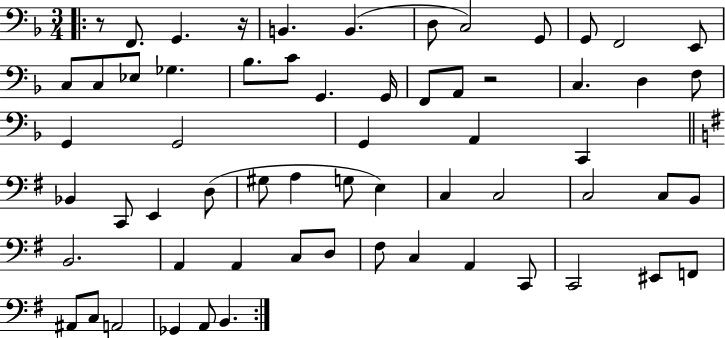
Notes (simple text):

R/e F2/e. G2/q. R/s B2/q. B2/q. D3/e C3/h G2/e G2/e F2/h E2/e C3/e C3/e Eb3/e Gb3/q. Bb3/e. C4/e G2/q. G2/s F2/e A2/e R/h C3/q. D3/q F3/e G2/q G2/h G2/q A2/q C2/q Bb2/q C2/e E2/q D3/e G#3/e A3/q G3/e E3/q C3/q C3/h C3/h C3/e B2/e B2/h. A2/q A2/q C3/e D3/e F#3/e C3/q A2/q C2/e C2/h E#2/e F2/e A#2/e C3/e A2/h Gb2/q A2/e B2/q.